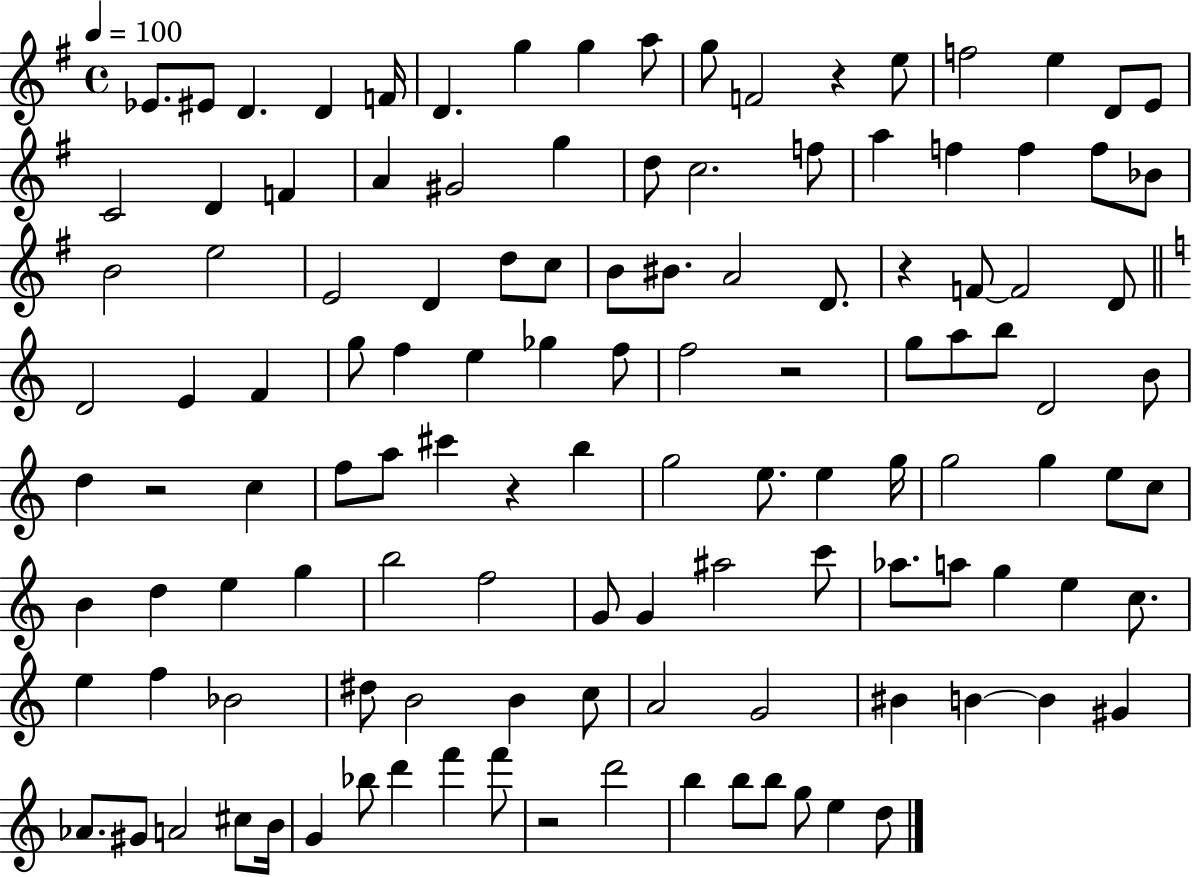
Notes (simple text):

Eb4/e. E#4/e D4/q. D4/q F4/s D4/q. G5/q G5/q A5/e G5/e F4/h R/q E5/e F5/h E5/q D4/e E4/e C4/h D4/q F4/q A4/q G#4/h G5/q D5/e C5/h. F5/e A5/q F5/q F5/q F5/e Bb4/e B4/h E5/h E4/h D4/q D5/e C5/e B4/e B#4/e. A4/h D4/e. R/q F4/e F4/h D4/e D4/h E4/q F4/q G5/e F5/q E5/q Gb5/q F5/e F5/h R/h G5/e A5/e B5/e D4/h B4/e D5/q R/h C5/q F5/e A5/e C#6/q R/q B5/q G5/h E5/e. E5/q G5/s G5/h G5/q E5/e C5/e B4/q D5/q E5/q G5/q B5/h F5/h G4/e G4/q A#5/h C6/e Ab5/e. A5/e G5/q E5/q C5/e. E5/q F5/q Bb4/h D#5/e B4/h B4/q C5/e A4/h G4/h B#4/q B4/q B4/q G#4/q Ab4/e. G#4/e A4/h C#5/e B4/s G4/q Bb5/e D6/q F6/q F6/e R/h D6/h B5/q B5/e B5/e G5/e E5/q D5/e